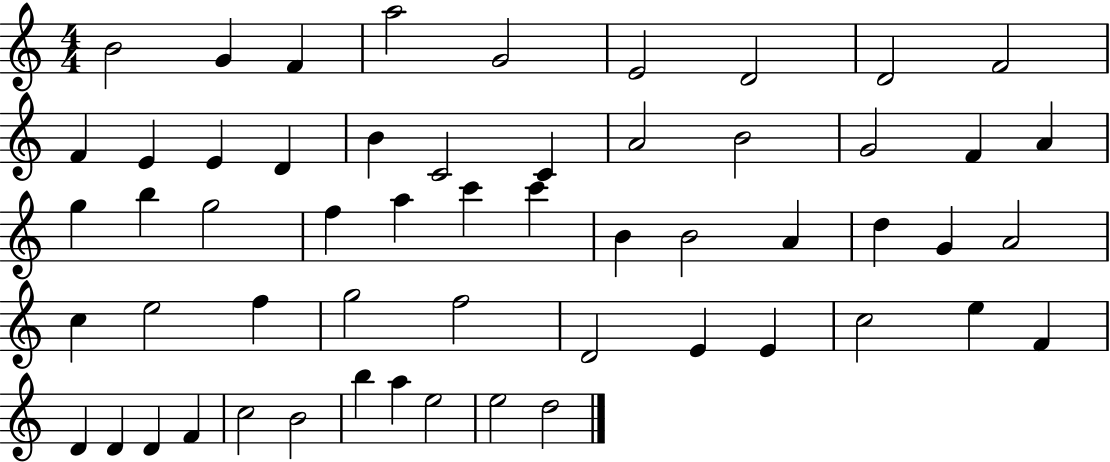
{
  \clef treble
  \numericTimeSignature
  \time 4/4
  \key c \major
  b'2 g'4 f'4 | a''2 g'2 | e'2 d'2 | d'2 f'2 | \break f'4 e'4 e'4 d'4 | b'4 c'2 c'4 | a'2 b'2 | g'2 f'4 a'4 | \break g''4 b''4 g''2 | f''4 a''4 c'''4 c'''4 | b'4 b'2 a'4 | d''4 g'4 a'2 | \break c''4 e''2 f''4 | g''2 f''2 | d'2 e'4 e'4 | c''2 e''4 f'4 | \break d'4 d'4 d'4 f'4 | c''2 b'2 | b''4 a''4 e''2 | e''2 d''2 | \break \bar "|."
}